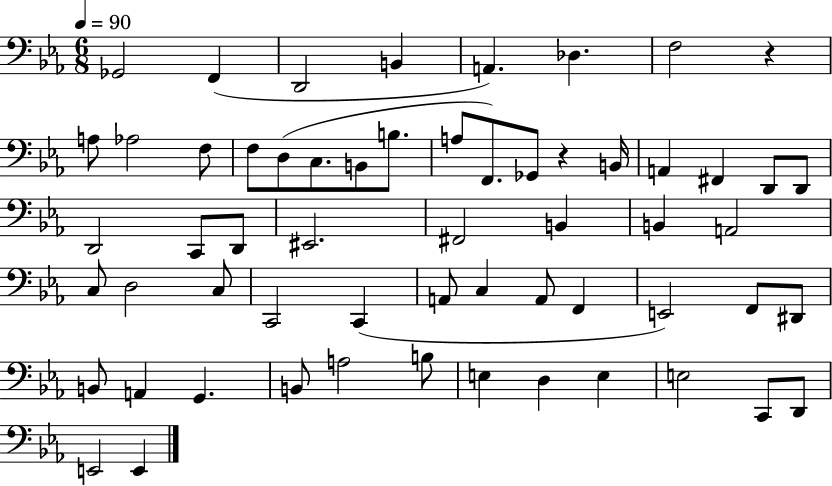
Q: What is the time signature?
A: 6/8